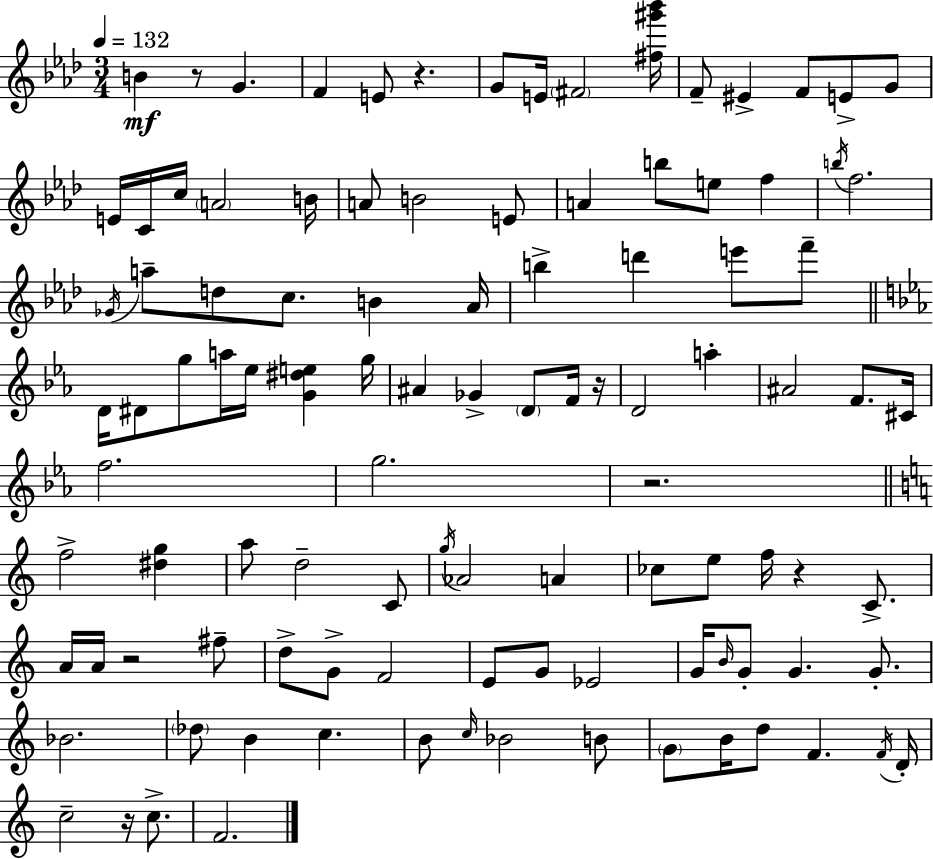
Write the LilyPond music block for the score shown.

{
  \clef treble
  \numericTimeSignature
  \time 3/4
  \key f \minor
  \tempo 4 = 132
  b'4\mf r8 g'4. | f'4 e'8 r4. | g'8 e'16 \parenthesize fis'2 <fis'' gis''' bes'''>16 | f'8-- eis'4-> f'8 e'8-> g'8 | \break e'16 c'16 c''16 \parenthesize a'2 b'16 | a'8 b'2 e'8 | a'4 b''8 e''8 f''4 | \acciaccatura { b''16 } f''2. | \break \acciaccatura { ges'16 } a''8-- d''8 c''8. b'4 aes'16 | b''4-> d'''4 e'''8 f'''8-- | \bar "||" \break \key c \minor d'16 dis'8 g''8 a''16 ees''16 <g' dis'' e''>4 g''16 | ais'4 ges'4-> \parenthesize d'8 f'16 r16 | d'2 a''4-. | ais'2 f'8. cis'16 | \break f''2. | g''2. | r2. | \bar "||" \break \key c \major f''2-> <dis'' g''>4 | a''8 d''2-- c'8 | \acciaccatura { g''16 } aes'2 a'4 | ces''8 e''8 f''16 r4 c'8.-> | \break a'16 a'16 r2 fis''8-- | d''8-> g'8-> f'2 | e'8 g'8 ees'2 | g'16 \grace { b'16 } g'8-. g'4. g'8.-. | \break bes'2. | \parenthesize des''8 b'4 c''4. | b'8 \grace { c''16 } bes'2 b'8 | \parenthesize g'8 b'16 d''8 f'4. \acciaccatura { f'16 } d'16-. | \break c''2-- r16 c''8.-> | f'2. | \bar "|."
}